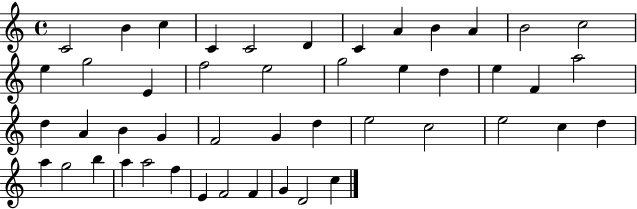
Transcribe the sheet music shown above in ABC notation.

X:1
T:
M:C
L:1/8
K:C
C4 B2 c2 | C2 C4 D2 | C2 A2 B2 A2 | B4 c4 |
e2 g4 E2 | f4 e4 | g4 e2 d2 | e2 F2 a4 |
d2 A2 B2 G2 | F4 G2 d2 | e4 c4 | e4 c2 d2 |
a2 g4 b2 | a2 a4 f2 | E2 F4 F2 | G2 D4 c2 |]